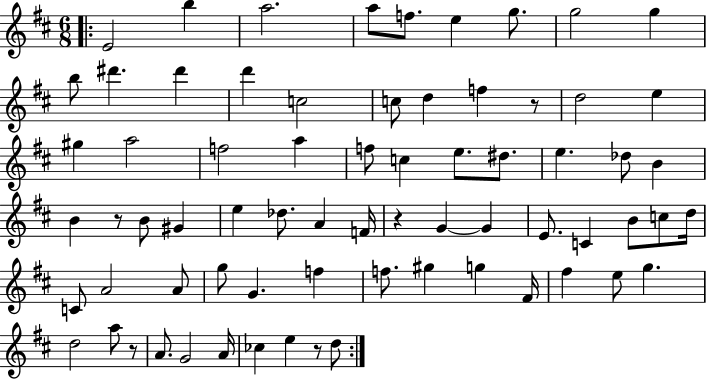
E4/h B5/q A5/h. A5/e F5/e. E5/q G5/e. G5/h G5/q B5/e D#6/q. D#6/q D6/q C5/h C5/e D5/q F5/q R/e D5/h E5/q G#5/q A5/h F5/h A5/q F5/e C5/q E5/e. D#5/e. E5/q. Db5/e B4/q B4/q R/e B4/e G#4/q E5/q Db5/e. A4/q F4/s R/q G4/q G4/q E4/e. C4/q B4/e C5/e D5/s C4/e A4/h A4/e G5/e G4/q. F5/q F5/e. G#5/q G5/q F#4/s F#5/q E5/e G5/q. D5/h A5/e R/e A4/e. G4/h A4/s Cb5/q E5/q R/e D5/e